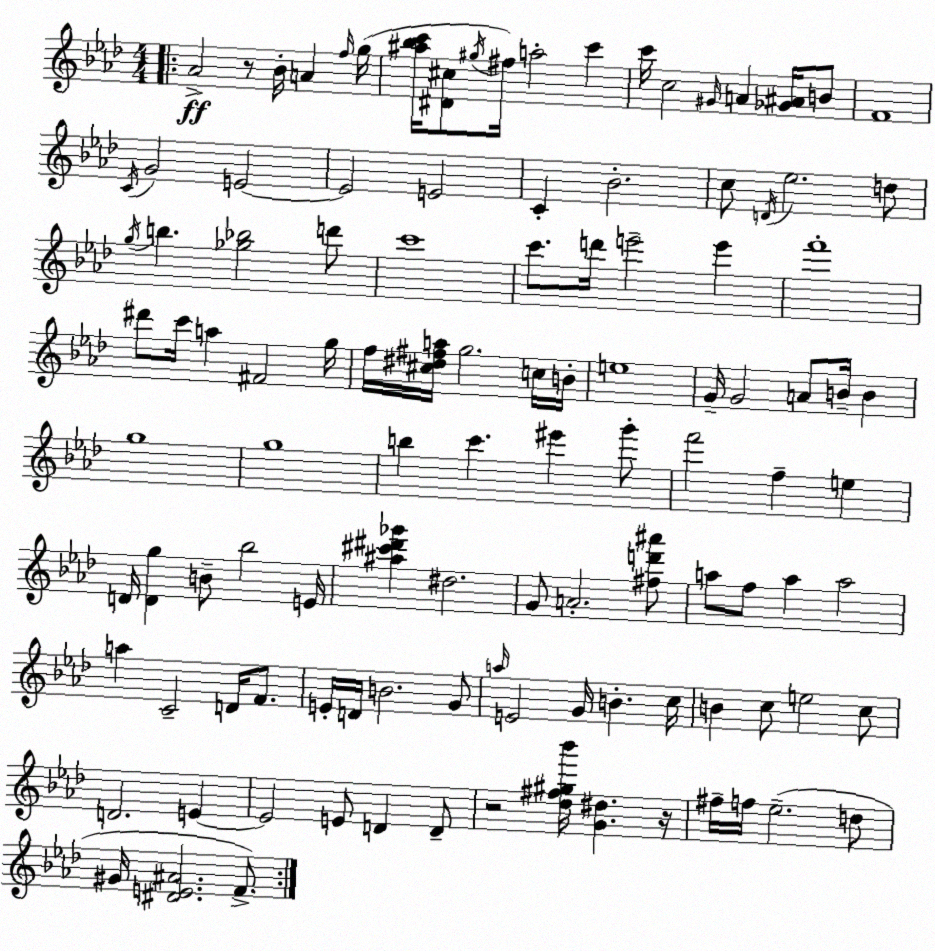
X:1
T:
M:4/4
L:1/8
K:Fm
|: !ff!!accent!A4 z .B/2 =A2 {f/2} (g/2 | [^abc']/2 [^D^c] {/^g/2} ^f/2) .=a4 =c'2 | c'/2 c4 {^G/2} =A2 [_G^A]/2 =B | F8 |
{/C/2} G4 =E4- | =E4 =E4 | .C2 .B6 | c {/=D/2} e6 =d |
{/g/2} =b3 [_g_b]4 =d' | c'8 | c'3/2 =d'/2 !tenuto!=e'4 =e'2 | .f'8 |
^d' c'/2 =a2 ^F4 g/2 | f/2 [^c^d^f=a]/2 g6 =c/2 .=B/2 | =e8 | !tenuto!G/2 G4 =A !tenuto!=B/2 =B2 |
g8 | g8 | =b2 c'3 ^e'2 .g' | f'4 !tenuto!f2 =e2 |
=D/2 [=Dg]2 !tenuto!=B _b4 =E/2 | [^a^c'^d'_g']2 ^d6 | G .=A6 [^f=d'^a'] | =a f =a2 =a4 |
=a2 !tenuto!C4 =D/2 F3/2 | .=E/2 =D/2 =B6 G | {=a/2} =E4 G/2 .=B3 c/2 | =B2 c =e4 c |
=D6 =E2- | =E4 =E =D2 !tenuto!=D | z4 [d^f^gb']/2 [=G^d]3 z/2 | !tenuto!^f/2 =f/2 (!tenuto!e6 =d |
^G/2 [^D=E^A]6 !accent!F3/2) :|